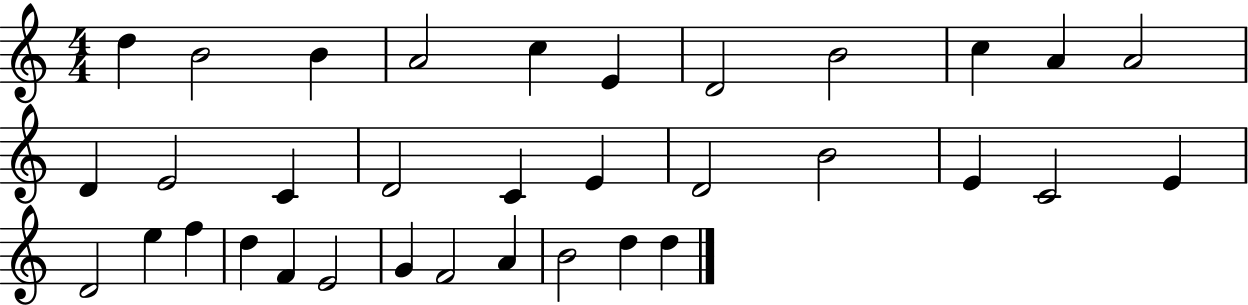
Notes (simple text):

D5/q B4/h B4/q A4/h C5/q E4/q D4/h B4/h C5/q A4/q A4/h D4/q E4/h C4/q D4/h C4/q E4/q D4/h B4/h E4/q C4/h E4/q D4/h E5/q F5/q D5/q F4/q E4/h G4/q F4/h A4/q B4/h D5/q D5/q